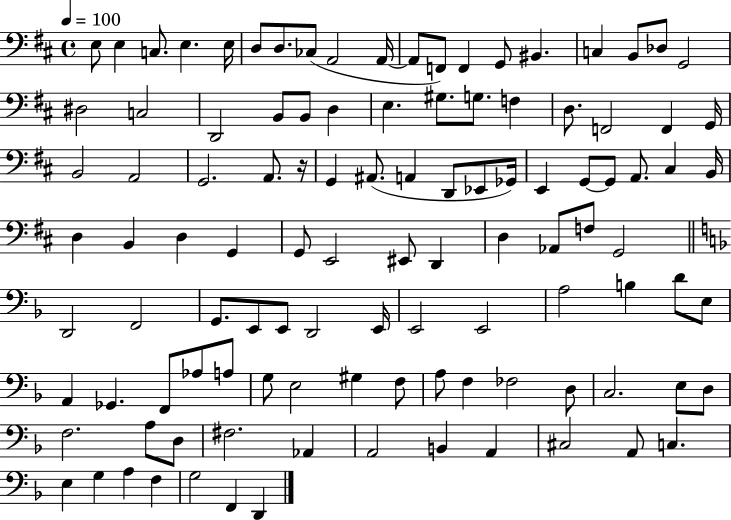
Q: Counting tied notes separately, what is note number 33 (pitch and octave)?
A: G2